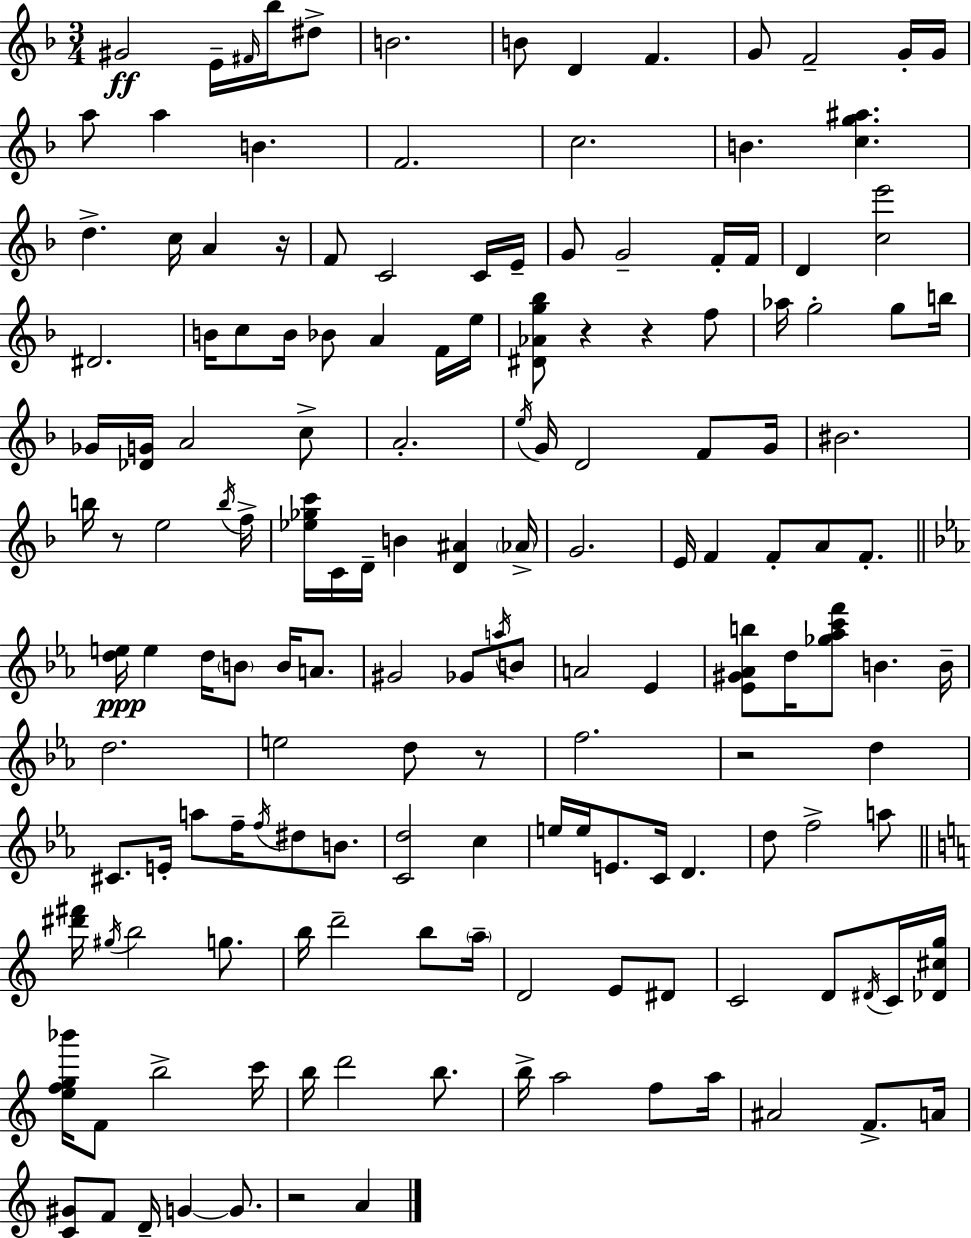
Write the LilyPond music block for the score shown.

{
  \clef treble
  \numericTimeSignature
  \time 3/4
  \key d \minor
  gis'2\ff e'16-- \grace { fis'16 } bes''16 dis''8-> | b'2. | b'8 d'4 f'4. | g'8 f'2-- g'16-. g'16 | \break a''8 a''4 b'4. | f'2. | c''2. | b'4. <c'' g'' ais''>4. | \break d''4.-> c''16 a'4 r16 | f'8 c'2 c'16 e'16-- | g'8 g'2-- f'16-. f'16 | d'4 <c'' e'''>2 | \break dis'2. | b'16 c''8 b'16 bes'8 a'4 f'16 e''16 | <dis' aes' g'' bes''>8 r4 r4 f''8 | aes''16 g''2-. g''8 b''16 | \break ges'16 <des' g'>16 a'2 c''8-> | a'2.-. | \acciaccatura { e''16 } g'16 d'2 f'8 g'16 | bis'2. | \break b''16 r8 e''2 \acciaccatura { b''16 } f''16-> | <ees'' ges'' c'''>16 c'16 d'16-- b'4 <d' ais'>4 \parenthesize aes'16-> | g'2. | e'16 f'4 f'8-. a'8 f'8.-. | \break \bar "||" \break \key ees \major <d'' e''>16\ppp e''4 d''16 \parenthesize b'8 b'16 a'8. | gis'2 ges'8 \acciaccatura { a''16 } b'8 | a'2 ees'4 | <ees' gis' aes' b''>8 d''16 <ges'' aes'' c''' f'''>8 b'4. b'16-- | \break d''2. | e''2 d''8 r8 | f''2. | r2 d''4 | \break cis'8. e'16-. a''8 f''16-- \acciaccatura { f''16 } dis''8 b'8. | <c' d''>2 c''4 | e''16 e''16 e'8. c'16 d'4. | d''8 f''2-> a''8 | \break \bar "||" \break \key a \minor <dis''' fis'''>16 \acciaccatura { gis''16 } b''2 g''8. | b''16 d'''2-- b''8 \parenthesize a''16-- | d'2 e'8 dis'8 | c'2 d'8 \acciaccatura { dis'16 } c'16 <des' cis'' g''>16 | \break <e'' f'' g'' bes'''>16 f'8 b''2-> c'''16 | b''16 d'''2 b''8. | b''16-> a''2 f''8 a''16 | ais'2 f'8.-> a'16 | \break <c' gis'>8 f'8 d'16-- g'4~ g'8. | r2 a'4 | \bar "|."
}